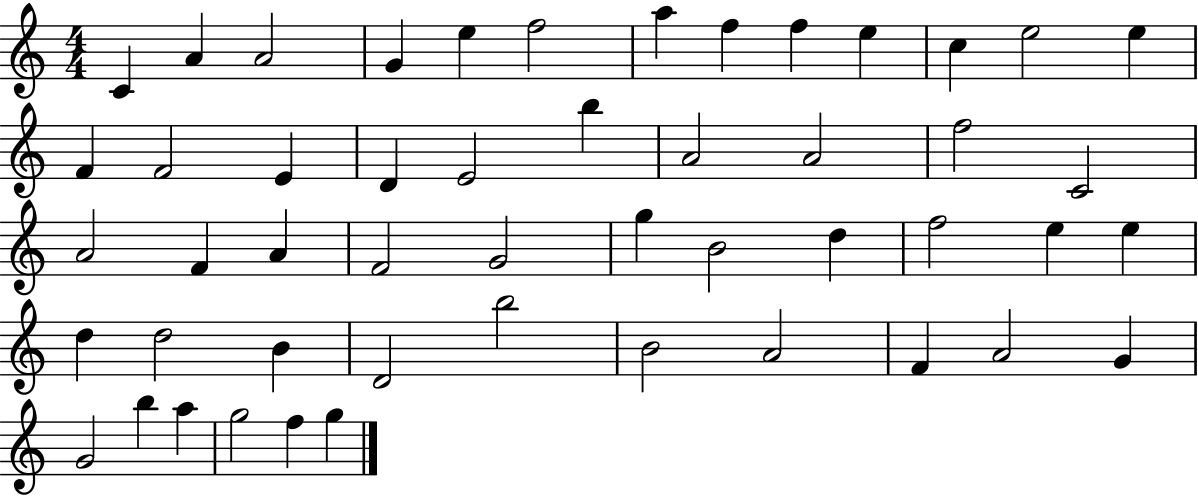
C4/q A4/q A4/h G4/q E5/q F5/h A5/q F5/q F5/q E5/q C5/q E5/h E5/q F4/q F4/h E4/q D4/q E4/h B5/q A4/h A4/h F5/h C4/h A4/h F4/q A4/q F4/h G4/h G5/q B4/h D5/q F5/h E5/q E5/q D5/q D5/h B4/q D4/h B5/h B4/h A4/h F4/q A4/h G4/q G4/h B5/q A5/q G5/h F5/q G5/q